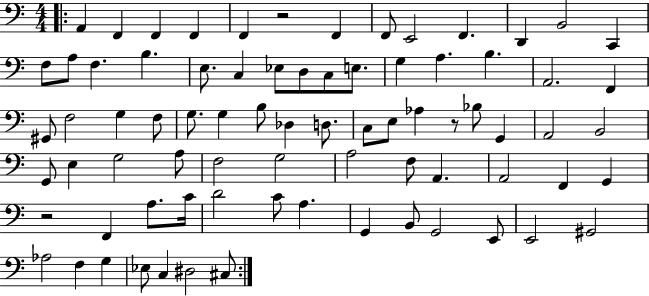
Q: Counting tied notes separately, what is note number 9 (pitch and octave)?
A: F2